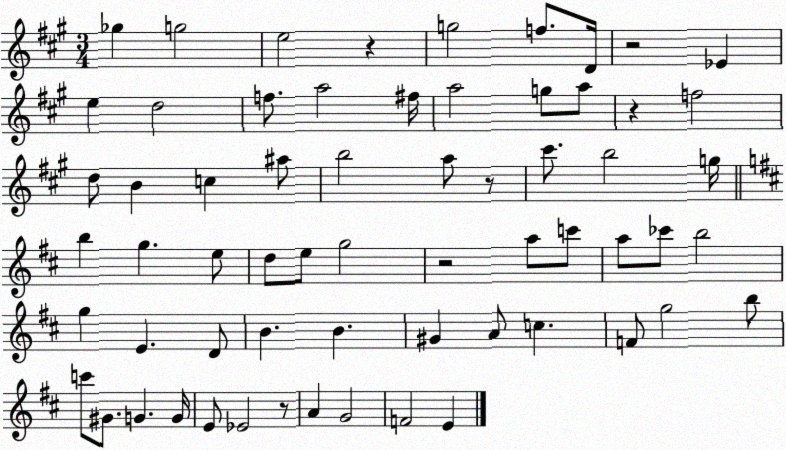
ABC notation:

X:1
T:
M:3/4
L:1/8
K:A
_g2 =g4 | e4 z2 | =g4 =f3/2 D/2 | z4 _E2 |
e2 d4 | =f3/2 a4 ^f/2 | a4 =g a | z2 =f4 |
d B2 =c2 ^a | b4 a z | c'3/2 b4 =g/2 ||
K:D
b2 g3 e | d e g4 | z4 a =c' | a _c' b4 |
g2 E3 D | B3 B3 | ^G2 A =c3 | =F g4 b |
=c' ^G3/2 =G3 =G/2 | E _E4 z | A2 G4 | =F4 E2 |]